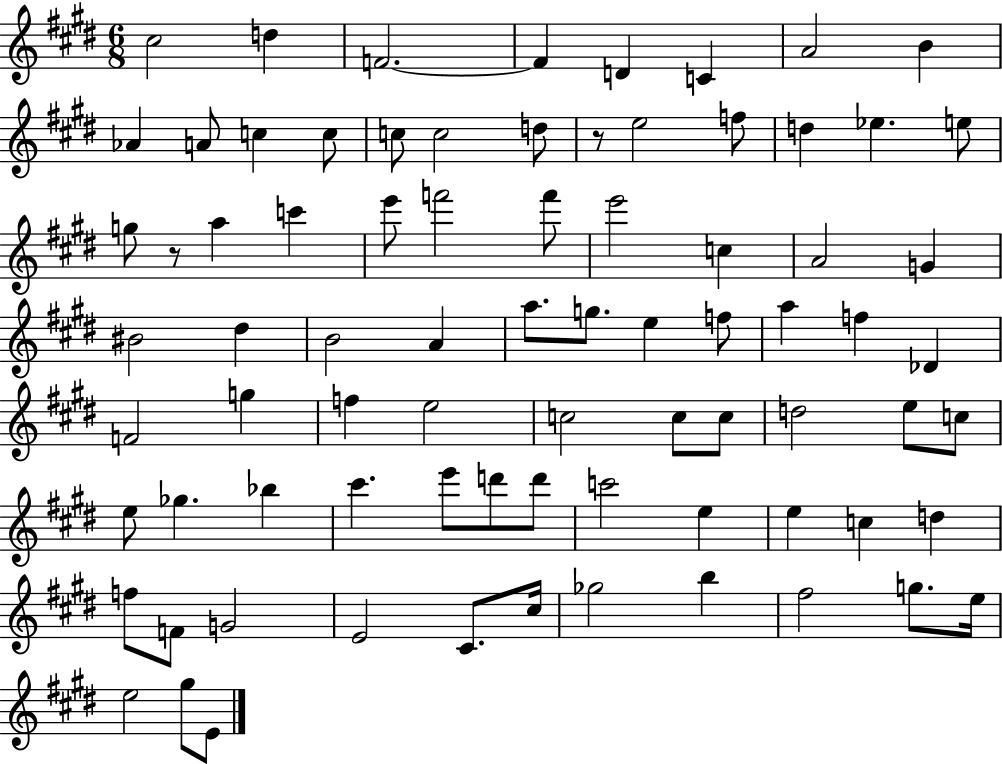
C#5/h D5/q F4/h. F4/q D4/q C4/q A4/h B4/q Ab4/q A4/e C5/q C5/e C5/e C5/h D5/e R/e E5/h F5/e D5/q Eb5/q. E5/e G5/e R/e A5/q C6/q E6/e F6/h F6/e E6/h C5/q A4/h G4/q B#4/h D#5/q B4/h A4/q A5/e. G5/e. E5/q F5/e A5/q F5/q Db4/q F4/h G5/q F5/q E5/h C5/h C5/e C5/e D5/h E5/e C5/e E5/e Gb5/q. Bb5/q C#6/q. E6/e D6/e D6/e C6/h E5/q E5/q C5/q D5/q F5/e F4/e G4/h E4/h C#4/e. C#5/s Gb5/h B5/q F#5/h G5/e. E5/s E5/h G#5/e E4/e